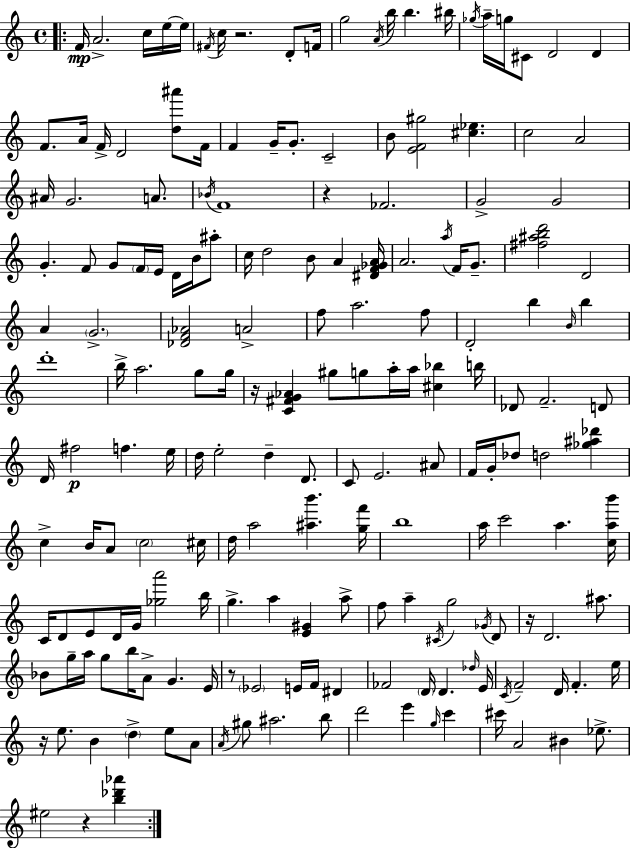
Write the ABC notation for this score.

X:1
T:
M:C
L:1/8
K:Am
|: !mp!F/2 !accent!A6 c/2 e/2- e/2 | {/^F/2} c/2 z6 .D =F/2 | g4 {/A/2} b/2 b3 ^b/2 | {/_g/2} !tenuto!a/2 =g/2 ^C D4 D2 |
F3/2 A/2 !accent!F/2 D4 [d^a'] F/2 | F2 !tenuto!G/2 .G3/2 !tenuto!C4 | B [EF^g]4 [^c_e]3 | c4 A4 |
^A/2 G6 =A3/2 | {/_B/2} F8 | z2 _F6 | !accent!G4 G4 |
.G3 F G F/2 E/2 D/2 B/2 .^a | c/2 d4 B A2 [^DF_GA]/2 | A6 {/a/2} F/2 !tenuto!G3/2 | [^f^abd']4 D4 |
A2 !accent!G6 | [_DF_A]4 !accent!=A4 | f a6 f | .D4 b2 {B/2} b2 |
.d'8 | !accent!b/2 a6 g g/2 | z/2 [C^FG_A]2 ^g =g .=a/2 =a/2 [^c_b]2 =b/2 | _D !tenuto!F6 =D |
D/2 !p!^f4 =f3 e/2 | d/2 .e4 !tenuto!d2 D3/2 | C E6 ^A | F/2 .G/2 _d =d4 [_g^a_d']2 |
!accent!c2 B/2 A c4 ^c/2 | d/2 a4 [^ab']3 [gf']/2 | b8 | a/2 c'4 a3 [cab']/2 |
C/2 D E D/2 G/2 [_ga']4 b/2 | !accent!g3 a2 [E^G]2 !accent!a | f !tenuto!a2 {/^C/2} g4 {/_G/2} D | z/2 D6 ^a3/2 |
_B !tenuto!g/2 a/2 g =b/2 !accent!A G3 E/2 | z _E4 =E/2 F/2 ^D2 | _F4 D/2 D3 {_d/2} E/2 | {/C/2} !tenuto!F4 D/2 .F3 e/2 |
z/2 e3/2 B2 !accent!d2 e A | {/A/2} ^g ^a6 b | d'4 e'2 {g/2} c'2 | ^c'/2 A4 ^B2 !accent!_e3/2 |
^e4 z2 [b_d'_a']2 :|